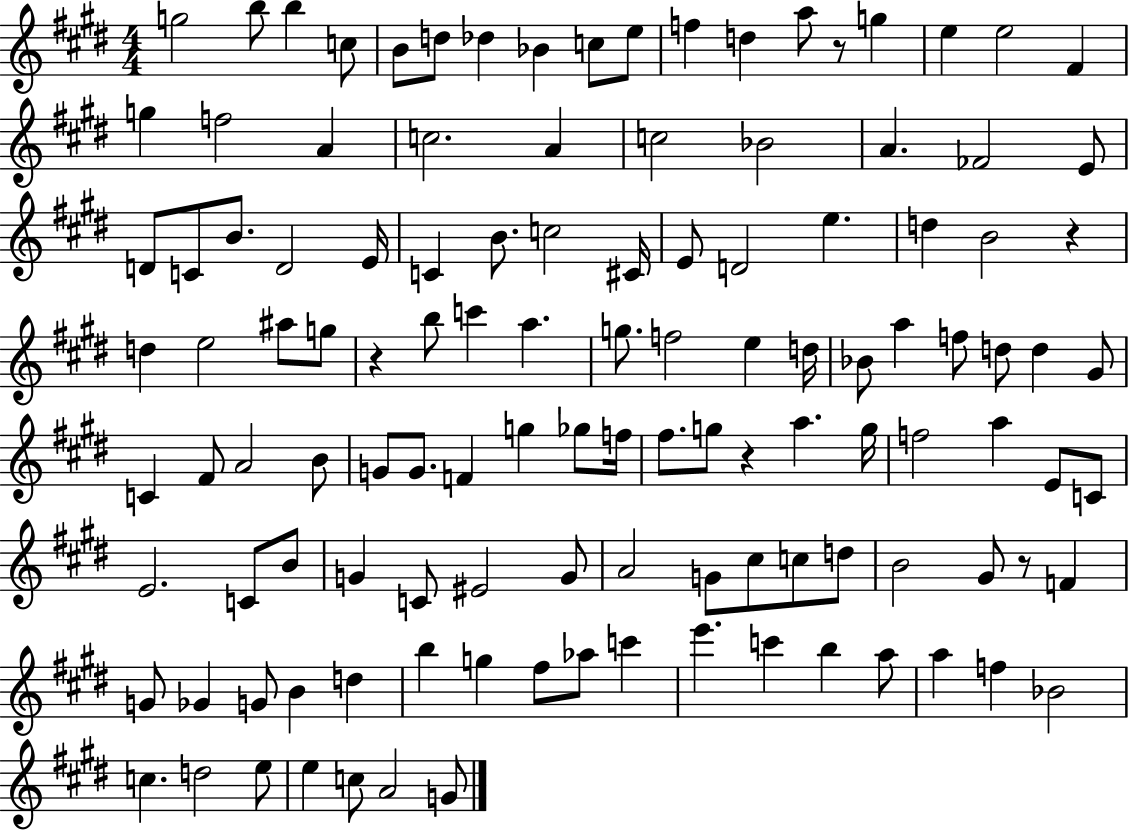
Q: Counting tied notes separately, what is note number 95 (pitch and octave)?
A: B4